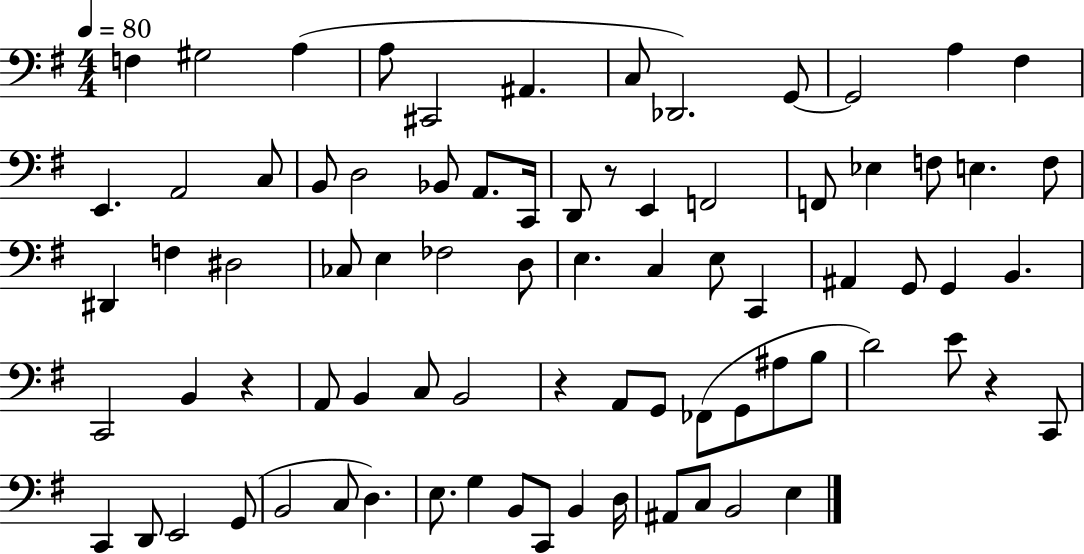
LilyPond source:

{
  \clef bass
  \numericTimeSignature
  \time 4/4
  \key g \major
  \tempo 4 = 80
  f4 gis2 a4( | a8 cis,2 ais,4. | c8 des,2.) g,8~ | g,2 a4 fis4 | \break e,4. a,2 c8 | b,8 d2 bes,8 a,8. c,16 | d,8 r8 e,4 f,2 | f,8 ees4 f8 e4. f8 | \break dis,4 f4 dis2 | ces8 e4 fes2 d8 | e4. c4 e8 c,4 | ais,4 g,8 g,4 b,4. | \break c,2 b,4 r4 | a,8 b,4 c8 b,2 | r4 a,8 g,8 fes,8( g,8 ais8 b8 | d'2) e'8 r4 c,8 | \break c,4 d,8 e,2 g,8( | b,2 c8 d4.) | e8. g4 b,8 c,8 b,4 d16 | ais,8 c8 b,2 e4 | \break \bar "|."
}